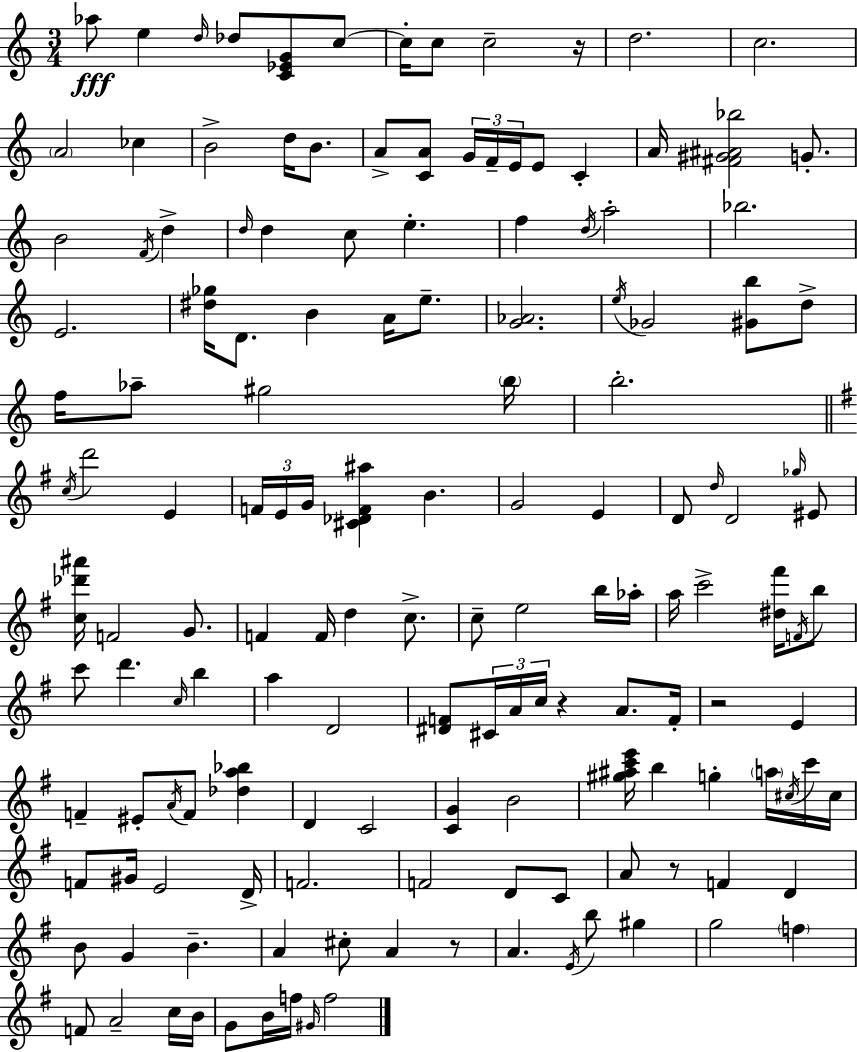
X:1
T:
M:3/4
L:1/8
K:C
!fff!_a e2 {d/2} _d [C_EG] c- | .c/2 c !tenuto!c4 z/2 | d6 | c6 |
A4 _c2 | !accent!B4 d/2 B3/2 | !accent!A [CA] (3G/2 !tenuto!F/2 E/2 E .C2 | A/2 [^F^G^A_b]4 .=G3/2 |
B4 {/F/2} !accent!d2 | {d/2} d2 c .e3 | f2 {/d/2} .a4 | _b6 |
E6 | [^d_g]/2 =D3/2 B2 A/2 !tenuto!e3/2 | [G_A]6 | {/e/2} _G4 [^Gb] !accent!d |
f/2 !tenuto!_a ^g4 b/2 | .b6 ||
K:G
{/c/2} d'4 E2 | (3=F/2 E/2 G/2 [^C_D=F^a]2 B3 | G4 E2 | D {d/2} D4 {_g/2} ^E |
[c_d'^a']/2 =F4 G3/2 | =F2 =F/2 d2 !accent!c3/2 | !tenuto!c e4 b/2 ._a/2 | a/2 !accent!c'4 [^df']/2 {/=F/2} b |
c' d'3 {c/2} b2 | a2 D4 | [^D=F] (3^C/2 A/2 =c/2 z2 A3/2 .=F/2 | z4 E2 |
!tenuto!=F2 .^E {/A/2} =F [_da_b]2 | D2 C4 | [CG]2 B4 | [^g^ac'e']/2 b2 .=g2 =a/2 {/^c/2} =c'/2 ^c/2 |
=F ^G/2 E4 !accent!D/2 | =F6 | =F4 D C | A z =F2 D2 |
B G2 !tenuto!B3 | A2 .^c A2 z | A3 {/E/2} b ^g2 | g4 =f2 |
=F !tenuto!A4 c/2 B/2 | G B/2 =f/2 {^G/2} =f4 |]